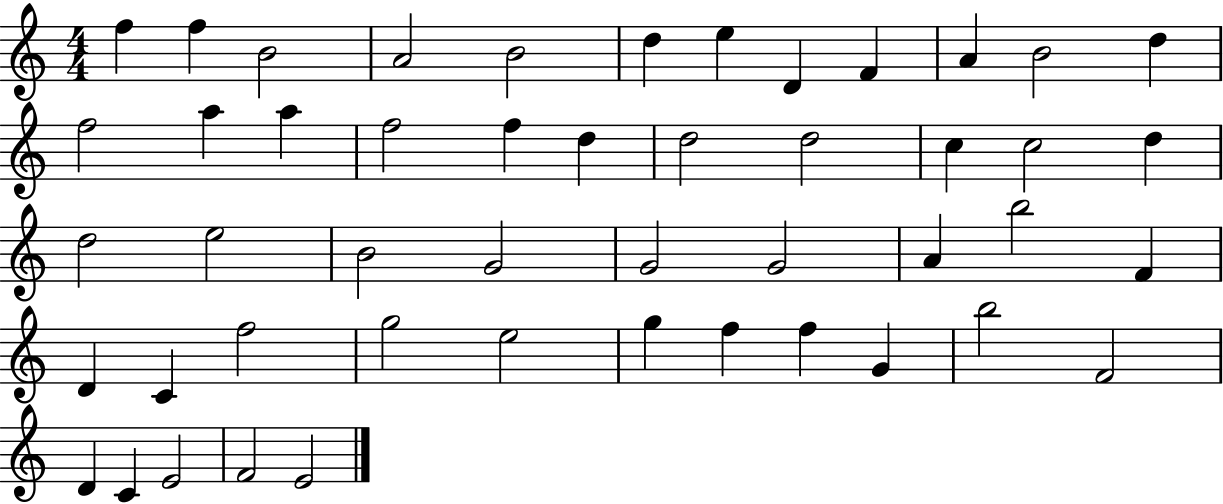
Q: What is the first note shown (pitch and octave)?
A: F5